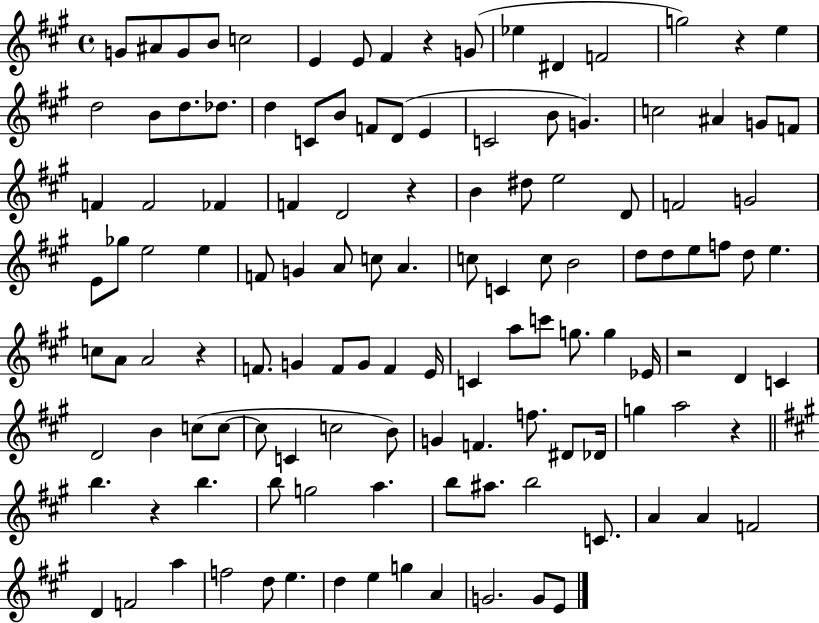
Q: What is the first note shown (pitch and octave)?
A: G4